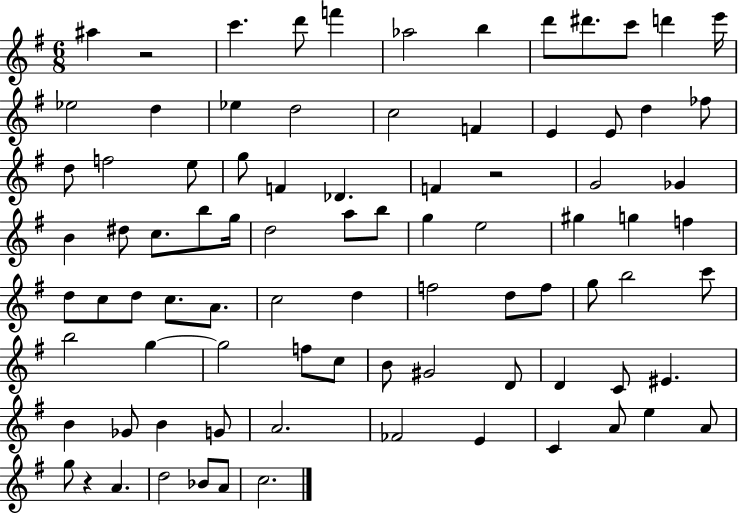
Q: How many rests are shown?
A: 3